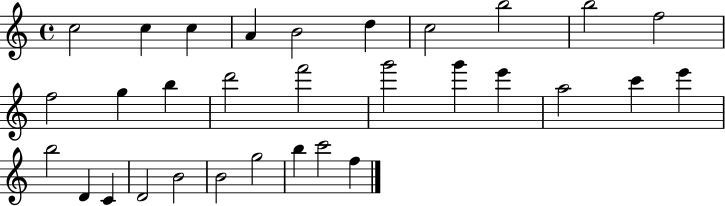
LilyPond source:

{
  \clef treble
  \time 4/4
  \defaultTimeSignature
  \key c \major
  c''2 c''4 c''4 | a'4 b'2 d''4 | c''2 b''2 | b''2 f''2 | \break f''2 g''4 b''4 | d'''2 f'''2 | g'''2 g'''4 e'''4 | a''2 c'''4 e'''4 | \break b''2 d'4 c'4 | d'2 b'2 | b'2 g''2 | b''4 c'''2 f''4 | \break \bar "|."
}